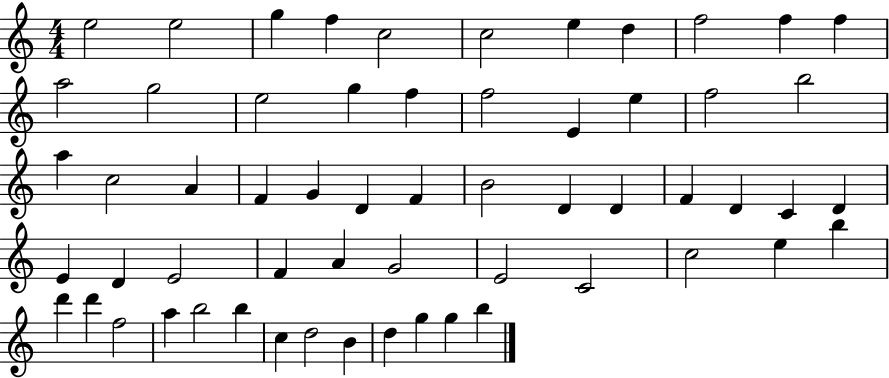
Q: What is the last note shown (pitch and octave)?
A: B5